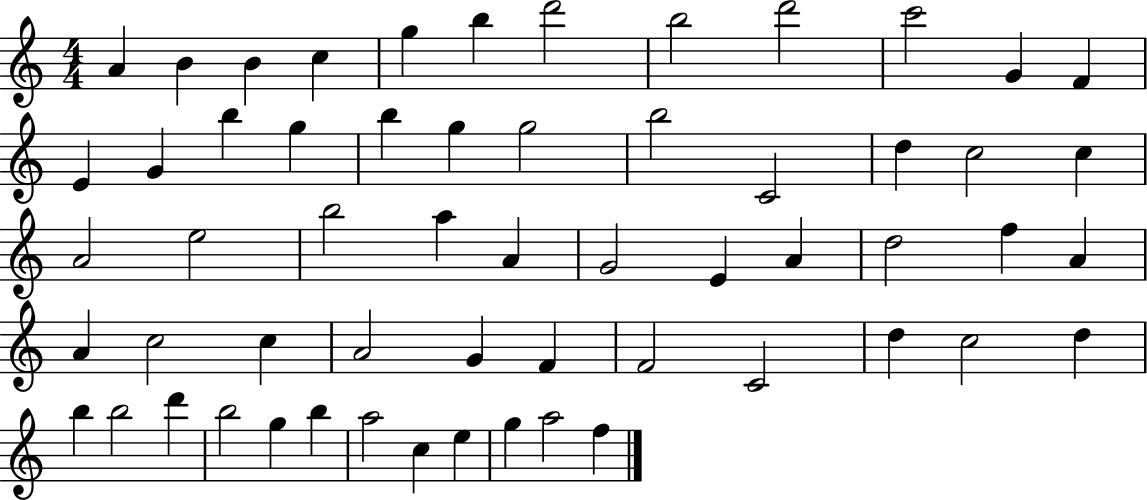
A4/q B4/q B4/q C5/q G5/q B5/q D6/h B5/h D6/h C6/h G4/q F4/q E4/q G4/q B5/q G5/q B5/q G5/q G5/h B5/h C4/h D5/q C5/h C5/q A4/h E5/h B5/h A5/q A4/q G4/h E4/q A4/q D5/h F5/q A4/q A4/q C5/h C5/q A4/h G4/q F4/q F4/h C4/h D5/q C5/h D5/q B5/q B5/h D6/q B5/h G5/q B5/q A5/h C5/q E5/q G5/q A5/h F5/q